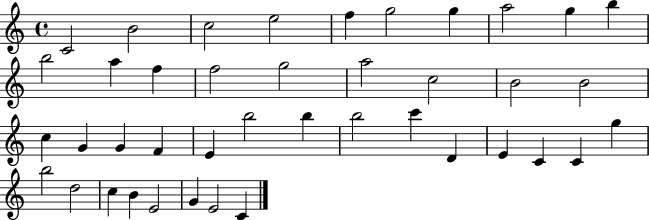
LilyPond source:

{
  \clef treble
  \time 4/4
  \defaultTimeSignature
  \key c \major
  c'2 b'2 | c''2 e''2 | f''4 g''2 g''4 | a''2 g''4 b''4 | \break b''2 a''4 f''4 | f''2 g''2 | a''2 c''2 | b'2 b'2 | \break c''4 g'4 g'4 f'4 | e'4 b''2 b''4 | b''2 c'''4 d'4 | e'4 c'4 c'4 g''4 | \break b''2 d''2 | c''4 b'4 e'2 | g'4 e'2 c'4 | \bar "|."
}